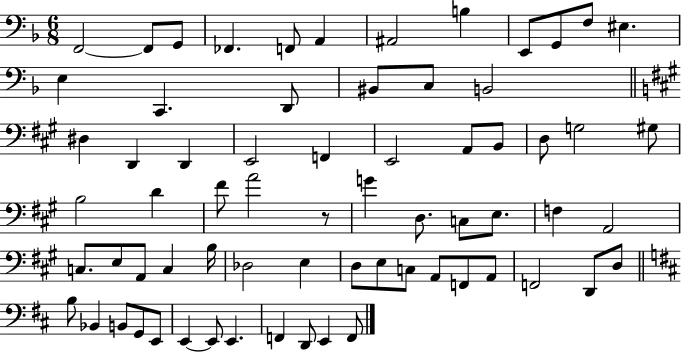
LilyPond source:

{
  \clef bass
  \numericTimeSignature
  \time 6/8
  \key f \major
  f,2~ f,8 g,8 | fes,4. f,8 a,4 | ais,2 b4 | e,8 g,8 f8 eis4. | \break e4 c,4. d,8 | bis,8 c8 b,2 | \bar "||" \break \key a \major dis4 d,4 d,4 | e,2 f,4 | e,2 a,8 b,8 | d8 g2 gis8 | \break b2 d'4 | fis'8 a'2 r8 | g'4 d8. c8 e8. | f4 a,2 | \break c8. e8 a,8 c4 b16 | des2 e4 | d8 e8 c8 a,8 f,8 a,8 | f,2 d,8 d8 | \break \bar "||" \break \key d \major b8 bes,4 b,8 g,8 e,8 | e,4~ e,8 e,4. | f,4 d,8 e,4 f,8 | \bar "|."
}